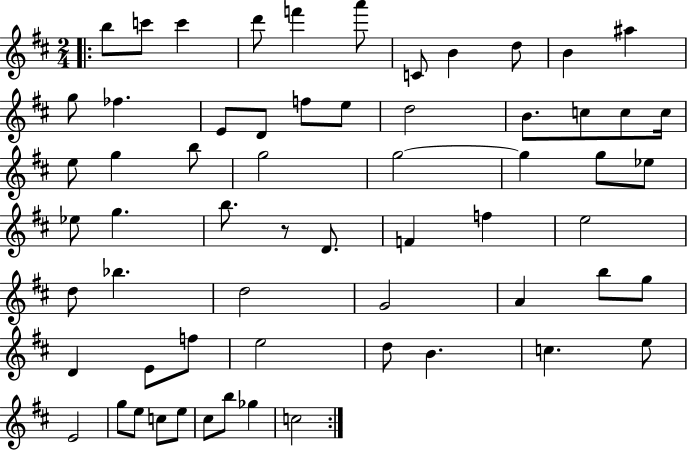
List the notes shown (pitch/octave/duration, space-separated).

B5/e C6/e C6/q D6/e F6/q A6/e C4/e B4/q D5/e B4/q A#5/q G5/e Fb5/q. E4/e D4/e F5/e E5/e D5/h B4/e. C5/e C5/e C5/s E5/e G5/q B5/e G5/h G5/h G5/q G5/e Eb5/e Eb5/e G5/q. B5/e. R/e D4/e. F4/q F5/q E5/h D5/e Bb5/q. D5/h G4/h A4/q B5/e G5/e D4/q E4/e F5/e E5/h D5/e B4/q. C5/q. E5/e E4/h G5/e E5/e C5/e E5/e C#5/e B5/e Gb5/q C5/h